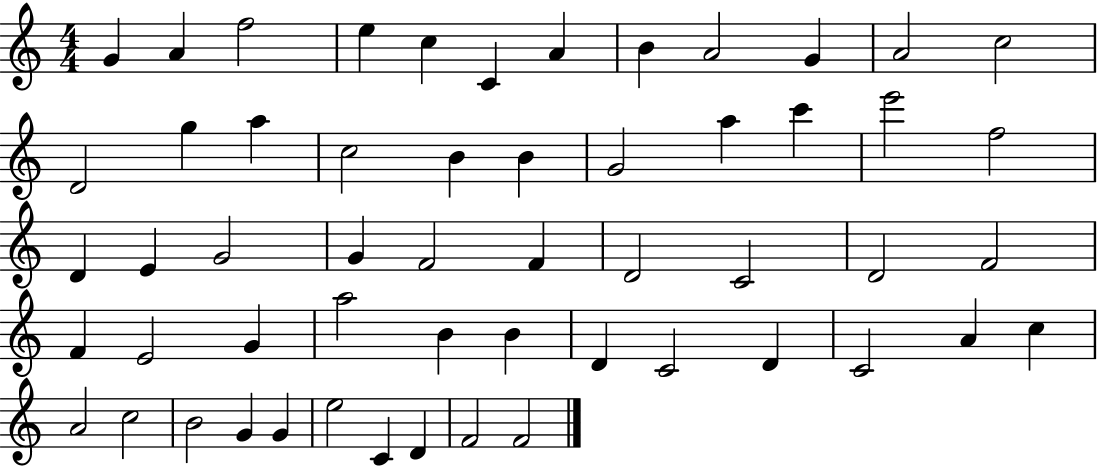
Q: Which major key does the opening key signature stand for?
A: C major